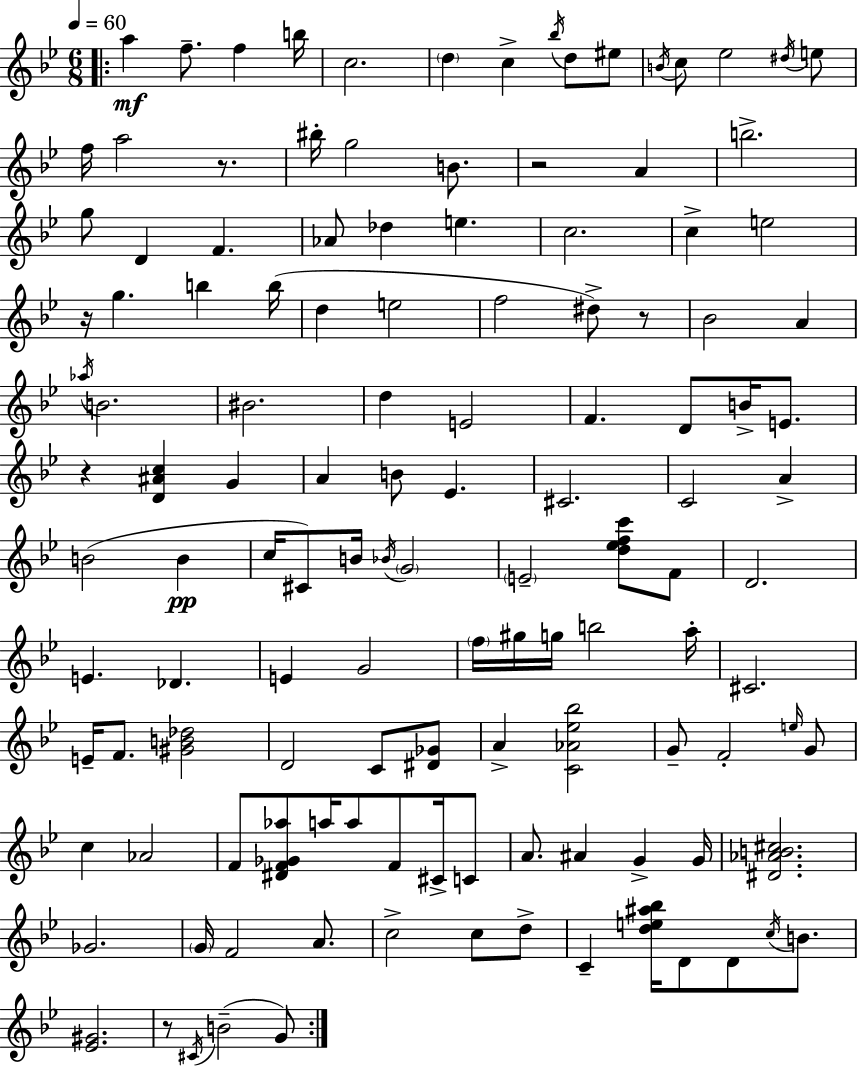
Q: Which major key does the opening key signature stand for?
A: Bb major